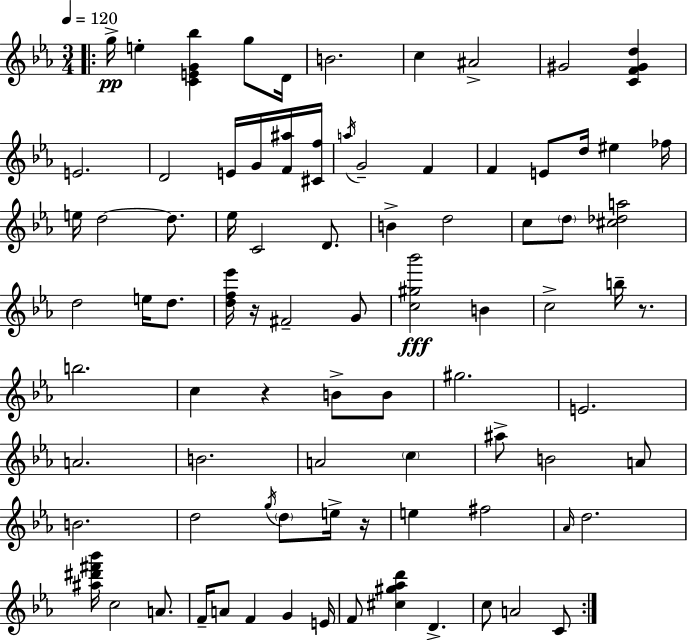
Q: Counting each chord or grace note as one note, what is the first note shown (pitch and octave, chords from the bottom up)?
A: G5